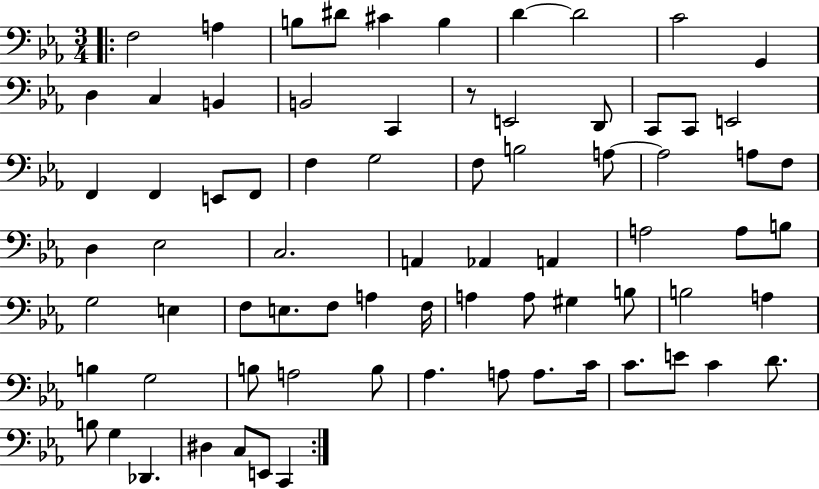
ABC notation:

X:1
T:
M:3/4
L:1/8
K:Eb clef=bass
|: F,4 =A,2 | =B, ^D ^C2 =B,2 | D2- D4 | C4 G,,2 |
D,2 C,2 =B,,2 | =B,,4 C,,2 | z =E,,4 D,, | C,, C,, =E,,4 |
F,,2 F,,2 =E,, F,, | F,2 G,4 | F, =B,4 =A,- | =A,4 =A, F, |
D,2 E,4 | C,6 | =A,,2 _A,,2 =A,,2 | =A,4 =A, =B, |
G,4 =E,2 | F, =E,3/2 F, =A,2 F,/2 | =A,2 =A, ^G,2 =B, | =B,4 =A,2 |
=B,2 G,4 | =B, =A,4 =B, | A,3 =A, =A,3/2 C/2 | C3/2 =E C2 D3/2 |
=B, G,2 _D,,3 | ^D,2 C, =E,, C,,2 :|